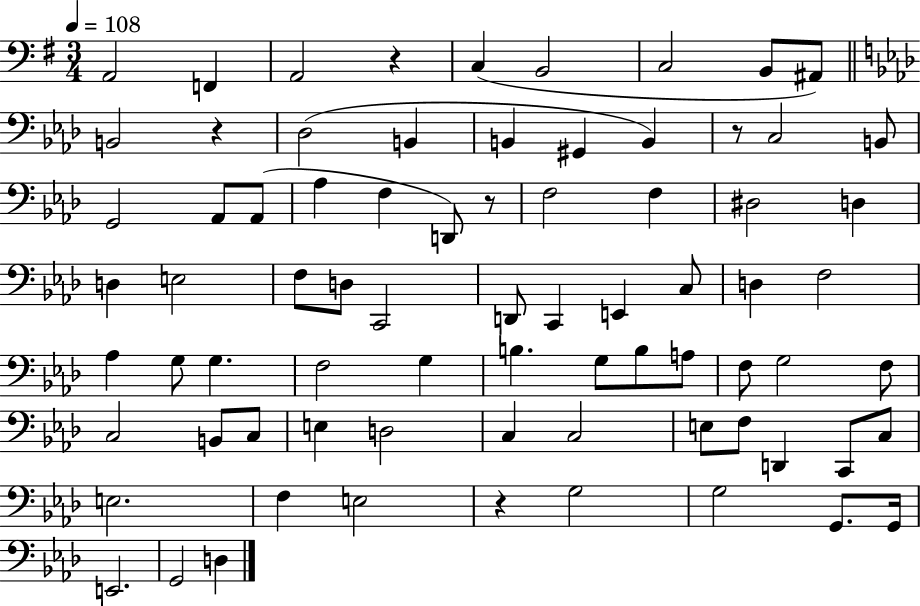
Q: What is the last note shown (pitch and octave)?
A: D3